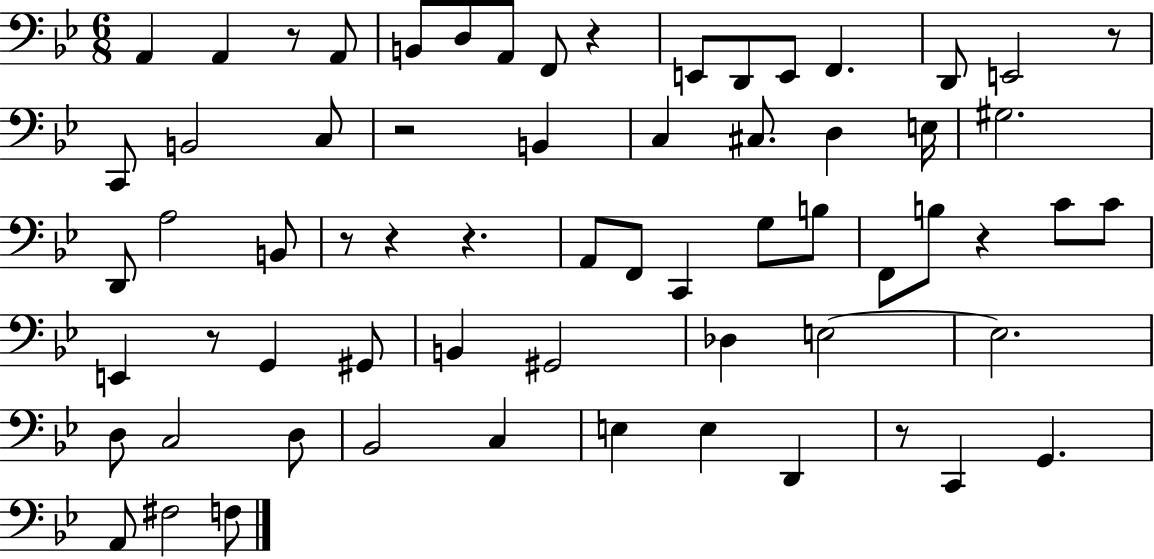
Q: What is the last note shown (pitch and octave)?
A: F3